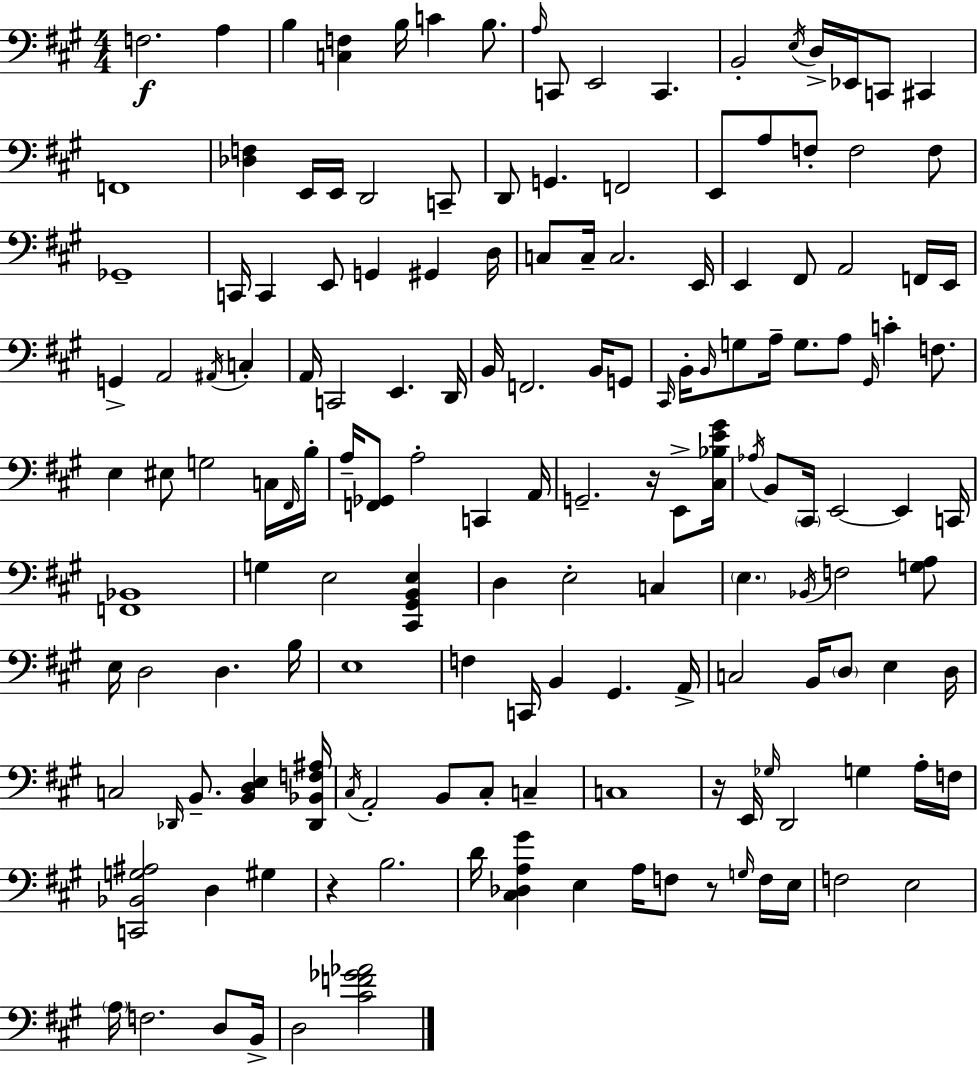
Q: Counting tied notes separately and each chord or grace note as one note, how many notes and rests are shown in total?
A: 156